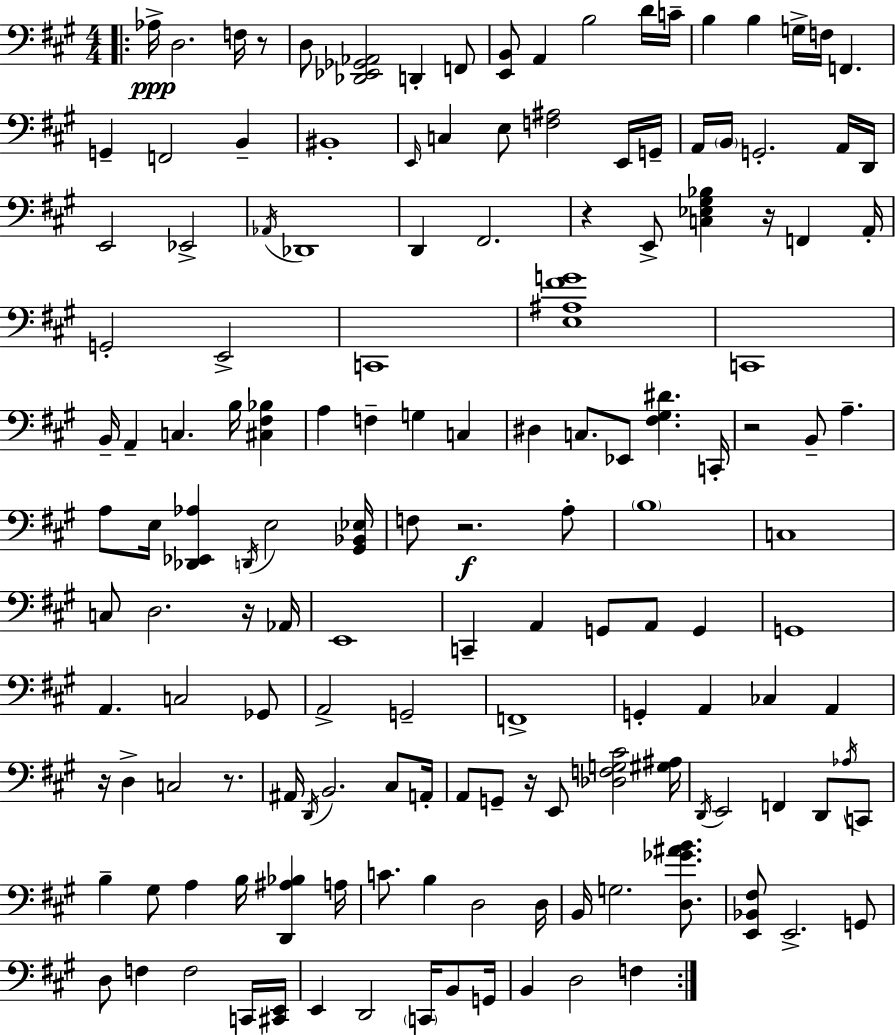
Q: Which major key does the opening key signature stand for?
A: A major